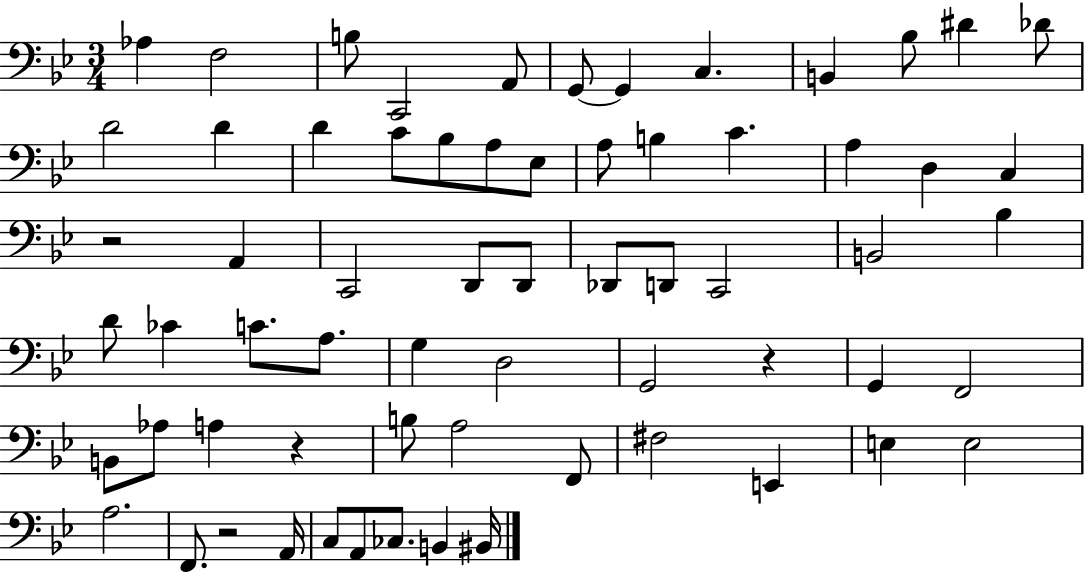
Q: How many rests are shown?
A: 4